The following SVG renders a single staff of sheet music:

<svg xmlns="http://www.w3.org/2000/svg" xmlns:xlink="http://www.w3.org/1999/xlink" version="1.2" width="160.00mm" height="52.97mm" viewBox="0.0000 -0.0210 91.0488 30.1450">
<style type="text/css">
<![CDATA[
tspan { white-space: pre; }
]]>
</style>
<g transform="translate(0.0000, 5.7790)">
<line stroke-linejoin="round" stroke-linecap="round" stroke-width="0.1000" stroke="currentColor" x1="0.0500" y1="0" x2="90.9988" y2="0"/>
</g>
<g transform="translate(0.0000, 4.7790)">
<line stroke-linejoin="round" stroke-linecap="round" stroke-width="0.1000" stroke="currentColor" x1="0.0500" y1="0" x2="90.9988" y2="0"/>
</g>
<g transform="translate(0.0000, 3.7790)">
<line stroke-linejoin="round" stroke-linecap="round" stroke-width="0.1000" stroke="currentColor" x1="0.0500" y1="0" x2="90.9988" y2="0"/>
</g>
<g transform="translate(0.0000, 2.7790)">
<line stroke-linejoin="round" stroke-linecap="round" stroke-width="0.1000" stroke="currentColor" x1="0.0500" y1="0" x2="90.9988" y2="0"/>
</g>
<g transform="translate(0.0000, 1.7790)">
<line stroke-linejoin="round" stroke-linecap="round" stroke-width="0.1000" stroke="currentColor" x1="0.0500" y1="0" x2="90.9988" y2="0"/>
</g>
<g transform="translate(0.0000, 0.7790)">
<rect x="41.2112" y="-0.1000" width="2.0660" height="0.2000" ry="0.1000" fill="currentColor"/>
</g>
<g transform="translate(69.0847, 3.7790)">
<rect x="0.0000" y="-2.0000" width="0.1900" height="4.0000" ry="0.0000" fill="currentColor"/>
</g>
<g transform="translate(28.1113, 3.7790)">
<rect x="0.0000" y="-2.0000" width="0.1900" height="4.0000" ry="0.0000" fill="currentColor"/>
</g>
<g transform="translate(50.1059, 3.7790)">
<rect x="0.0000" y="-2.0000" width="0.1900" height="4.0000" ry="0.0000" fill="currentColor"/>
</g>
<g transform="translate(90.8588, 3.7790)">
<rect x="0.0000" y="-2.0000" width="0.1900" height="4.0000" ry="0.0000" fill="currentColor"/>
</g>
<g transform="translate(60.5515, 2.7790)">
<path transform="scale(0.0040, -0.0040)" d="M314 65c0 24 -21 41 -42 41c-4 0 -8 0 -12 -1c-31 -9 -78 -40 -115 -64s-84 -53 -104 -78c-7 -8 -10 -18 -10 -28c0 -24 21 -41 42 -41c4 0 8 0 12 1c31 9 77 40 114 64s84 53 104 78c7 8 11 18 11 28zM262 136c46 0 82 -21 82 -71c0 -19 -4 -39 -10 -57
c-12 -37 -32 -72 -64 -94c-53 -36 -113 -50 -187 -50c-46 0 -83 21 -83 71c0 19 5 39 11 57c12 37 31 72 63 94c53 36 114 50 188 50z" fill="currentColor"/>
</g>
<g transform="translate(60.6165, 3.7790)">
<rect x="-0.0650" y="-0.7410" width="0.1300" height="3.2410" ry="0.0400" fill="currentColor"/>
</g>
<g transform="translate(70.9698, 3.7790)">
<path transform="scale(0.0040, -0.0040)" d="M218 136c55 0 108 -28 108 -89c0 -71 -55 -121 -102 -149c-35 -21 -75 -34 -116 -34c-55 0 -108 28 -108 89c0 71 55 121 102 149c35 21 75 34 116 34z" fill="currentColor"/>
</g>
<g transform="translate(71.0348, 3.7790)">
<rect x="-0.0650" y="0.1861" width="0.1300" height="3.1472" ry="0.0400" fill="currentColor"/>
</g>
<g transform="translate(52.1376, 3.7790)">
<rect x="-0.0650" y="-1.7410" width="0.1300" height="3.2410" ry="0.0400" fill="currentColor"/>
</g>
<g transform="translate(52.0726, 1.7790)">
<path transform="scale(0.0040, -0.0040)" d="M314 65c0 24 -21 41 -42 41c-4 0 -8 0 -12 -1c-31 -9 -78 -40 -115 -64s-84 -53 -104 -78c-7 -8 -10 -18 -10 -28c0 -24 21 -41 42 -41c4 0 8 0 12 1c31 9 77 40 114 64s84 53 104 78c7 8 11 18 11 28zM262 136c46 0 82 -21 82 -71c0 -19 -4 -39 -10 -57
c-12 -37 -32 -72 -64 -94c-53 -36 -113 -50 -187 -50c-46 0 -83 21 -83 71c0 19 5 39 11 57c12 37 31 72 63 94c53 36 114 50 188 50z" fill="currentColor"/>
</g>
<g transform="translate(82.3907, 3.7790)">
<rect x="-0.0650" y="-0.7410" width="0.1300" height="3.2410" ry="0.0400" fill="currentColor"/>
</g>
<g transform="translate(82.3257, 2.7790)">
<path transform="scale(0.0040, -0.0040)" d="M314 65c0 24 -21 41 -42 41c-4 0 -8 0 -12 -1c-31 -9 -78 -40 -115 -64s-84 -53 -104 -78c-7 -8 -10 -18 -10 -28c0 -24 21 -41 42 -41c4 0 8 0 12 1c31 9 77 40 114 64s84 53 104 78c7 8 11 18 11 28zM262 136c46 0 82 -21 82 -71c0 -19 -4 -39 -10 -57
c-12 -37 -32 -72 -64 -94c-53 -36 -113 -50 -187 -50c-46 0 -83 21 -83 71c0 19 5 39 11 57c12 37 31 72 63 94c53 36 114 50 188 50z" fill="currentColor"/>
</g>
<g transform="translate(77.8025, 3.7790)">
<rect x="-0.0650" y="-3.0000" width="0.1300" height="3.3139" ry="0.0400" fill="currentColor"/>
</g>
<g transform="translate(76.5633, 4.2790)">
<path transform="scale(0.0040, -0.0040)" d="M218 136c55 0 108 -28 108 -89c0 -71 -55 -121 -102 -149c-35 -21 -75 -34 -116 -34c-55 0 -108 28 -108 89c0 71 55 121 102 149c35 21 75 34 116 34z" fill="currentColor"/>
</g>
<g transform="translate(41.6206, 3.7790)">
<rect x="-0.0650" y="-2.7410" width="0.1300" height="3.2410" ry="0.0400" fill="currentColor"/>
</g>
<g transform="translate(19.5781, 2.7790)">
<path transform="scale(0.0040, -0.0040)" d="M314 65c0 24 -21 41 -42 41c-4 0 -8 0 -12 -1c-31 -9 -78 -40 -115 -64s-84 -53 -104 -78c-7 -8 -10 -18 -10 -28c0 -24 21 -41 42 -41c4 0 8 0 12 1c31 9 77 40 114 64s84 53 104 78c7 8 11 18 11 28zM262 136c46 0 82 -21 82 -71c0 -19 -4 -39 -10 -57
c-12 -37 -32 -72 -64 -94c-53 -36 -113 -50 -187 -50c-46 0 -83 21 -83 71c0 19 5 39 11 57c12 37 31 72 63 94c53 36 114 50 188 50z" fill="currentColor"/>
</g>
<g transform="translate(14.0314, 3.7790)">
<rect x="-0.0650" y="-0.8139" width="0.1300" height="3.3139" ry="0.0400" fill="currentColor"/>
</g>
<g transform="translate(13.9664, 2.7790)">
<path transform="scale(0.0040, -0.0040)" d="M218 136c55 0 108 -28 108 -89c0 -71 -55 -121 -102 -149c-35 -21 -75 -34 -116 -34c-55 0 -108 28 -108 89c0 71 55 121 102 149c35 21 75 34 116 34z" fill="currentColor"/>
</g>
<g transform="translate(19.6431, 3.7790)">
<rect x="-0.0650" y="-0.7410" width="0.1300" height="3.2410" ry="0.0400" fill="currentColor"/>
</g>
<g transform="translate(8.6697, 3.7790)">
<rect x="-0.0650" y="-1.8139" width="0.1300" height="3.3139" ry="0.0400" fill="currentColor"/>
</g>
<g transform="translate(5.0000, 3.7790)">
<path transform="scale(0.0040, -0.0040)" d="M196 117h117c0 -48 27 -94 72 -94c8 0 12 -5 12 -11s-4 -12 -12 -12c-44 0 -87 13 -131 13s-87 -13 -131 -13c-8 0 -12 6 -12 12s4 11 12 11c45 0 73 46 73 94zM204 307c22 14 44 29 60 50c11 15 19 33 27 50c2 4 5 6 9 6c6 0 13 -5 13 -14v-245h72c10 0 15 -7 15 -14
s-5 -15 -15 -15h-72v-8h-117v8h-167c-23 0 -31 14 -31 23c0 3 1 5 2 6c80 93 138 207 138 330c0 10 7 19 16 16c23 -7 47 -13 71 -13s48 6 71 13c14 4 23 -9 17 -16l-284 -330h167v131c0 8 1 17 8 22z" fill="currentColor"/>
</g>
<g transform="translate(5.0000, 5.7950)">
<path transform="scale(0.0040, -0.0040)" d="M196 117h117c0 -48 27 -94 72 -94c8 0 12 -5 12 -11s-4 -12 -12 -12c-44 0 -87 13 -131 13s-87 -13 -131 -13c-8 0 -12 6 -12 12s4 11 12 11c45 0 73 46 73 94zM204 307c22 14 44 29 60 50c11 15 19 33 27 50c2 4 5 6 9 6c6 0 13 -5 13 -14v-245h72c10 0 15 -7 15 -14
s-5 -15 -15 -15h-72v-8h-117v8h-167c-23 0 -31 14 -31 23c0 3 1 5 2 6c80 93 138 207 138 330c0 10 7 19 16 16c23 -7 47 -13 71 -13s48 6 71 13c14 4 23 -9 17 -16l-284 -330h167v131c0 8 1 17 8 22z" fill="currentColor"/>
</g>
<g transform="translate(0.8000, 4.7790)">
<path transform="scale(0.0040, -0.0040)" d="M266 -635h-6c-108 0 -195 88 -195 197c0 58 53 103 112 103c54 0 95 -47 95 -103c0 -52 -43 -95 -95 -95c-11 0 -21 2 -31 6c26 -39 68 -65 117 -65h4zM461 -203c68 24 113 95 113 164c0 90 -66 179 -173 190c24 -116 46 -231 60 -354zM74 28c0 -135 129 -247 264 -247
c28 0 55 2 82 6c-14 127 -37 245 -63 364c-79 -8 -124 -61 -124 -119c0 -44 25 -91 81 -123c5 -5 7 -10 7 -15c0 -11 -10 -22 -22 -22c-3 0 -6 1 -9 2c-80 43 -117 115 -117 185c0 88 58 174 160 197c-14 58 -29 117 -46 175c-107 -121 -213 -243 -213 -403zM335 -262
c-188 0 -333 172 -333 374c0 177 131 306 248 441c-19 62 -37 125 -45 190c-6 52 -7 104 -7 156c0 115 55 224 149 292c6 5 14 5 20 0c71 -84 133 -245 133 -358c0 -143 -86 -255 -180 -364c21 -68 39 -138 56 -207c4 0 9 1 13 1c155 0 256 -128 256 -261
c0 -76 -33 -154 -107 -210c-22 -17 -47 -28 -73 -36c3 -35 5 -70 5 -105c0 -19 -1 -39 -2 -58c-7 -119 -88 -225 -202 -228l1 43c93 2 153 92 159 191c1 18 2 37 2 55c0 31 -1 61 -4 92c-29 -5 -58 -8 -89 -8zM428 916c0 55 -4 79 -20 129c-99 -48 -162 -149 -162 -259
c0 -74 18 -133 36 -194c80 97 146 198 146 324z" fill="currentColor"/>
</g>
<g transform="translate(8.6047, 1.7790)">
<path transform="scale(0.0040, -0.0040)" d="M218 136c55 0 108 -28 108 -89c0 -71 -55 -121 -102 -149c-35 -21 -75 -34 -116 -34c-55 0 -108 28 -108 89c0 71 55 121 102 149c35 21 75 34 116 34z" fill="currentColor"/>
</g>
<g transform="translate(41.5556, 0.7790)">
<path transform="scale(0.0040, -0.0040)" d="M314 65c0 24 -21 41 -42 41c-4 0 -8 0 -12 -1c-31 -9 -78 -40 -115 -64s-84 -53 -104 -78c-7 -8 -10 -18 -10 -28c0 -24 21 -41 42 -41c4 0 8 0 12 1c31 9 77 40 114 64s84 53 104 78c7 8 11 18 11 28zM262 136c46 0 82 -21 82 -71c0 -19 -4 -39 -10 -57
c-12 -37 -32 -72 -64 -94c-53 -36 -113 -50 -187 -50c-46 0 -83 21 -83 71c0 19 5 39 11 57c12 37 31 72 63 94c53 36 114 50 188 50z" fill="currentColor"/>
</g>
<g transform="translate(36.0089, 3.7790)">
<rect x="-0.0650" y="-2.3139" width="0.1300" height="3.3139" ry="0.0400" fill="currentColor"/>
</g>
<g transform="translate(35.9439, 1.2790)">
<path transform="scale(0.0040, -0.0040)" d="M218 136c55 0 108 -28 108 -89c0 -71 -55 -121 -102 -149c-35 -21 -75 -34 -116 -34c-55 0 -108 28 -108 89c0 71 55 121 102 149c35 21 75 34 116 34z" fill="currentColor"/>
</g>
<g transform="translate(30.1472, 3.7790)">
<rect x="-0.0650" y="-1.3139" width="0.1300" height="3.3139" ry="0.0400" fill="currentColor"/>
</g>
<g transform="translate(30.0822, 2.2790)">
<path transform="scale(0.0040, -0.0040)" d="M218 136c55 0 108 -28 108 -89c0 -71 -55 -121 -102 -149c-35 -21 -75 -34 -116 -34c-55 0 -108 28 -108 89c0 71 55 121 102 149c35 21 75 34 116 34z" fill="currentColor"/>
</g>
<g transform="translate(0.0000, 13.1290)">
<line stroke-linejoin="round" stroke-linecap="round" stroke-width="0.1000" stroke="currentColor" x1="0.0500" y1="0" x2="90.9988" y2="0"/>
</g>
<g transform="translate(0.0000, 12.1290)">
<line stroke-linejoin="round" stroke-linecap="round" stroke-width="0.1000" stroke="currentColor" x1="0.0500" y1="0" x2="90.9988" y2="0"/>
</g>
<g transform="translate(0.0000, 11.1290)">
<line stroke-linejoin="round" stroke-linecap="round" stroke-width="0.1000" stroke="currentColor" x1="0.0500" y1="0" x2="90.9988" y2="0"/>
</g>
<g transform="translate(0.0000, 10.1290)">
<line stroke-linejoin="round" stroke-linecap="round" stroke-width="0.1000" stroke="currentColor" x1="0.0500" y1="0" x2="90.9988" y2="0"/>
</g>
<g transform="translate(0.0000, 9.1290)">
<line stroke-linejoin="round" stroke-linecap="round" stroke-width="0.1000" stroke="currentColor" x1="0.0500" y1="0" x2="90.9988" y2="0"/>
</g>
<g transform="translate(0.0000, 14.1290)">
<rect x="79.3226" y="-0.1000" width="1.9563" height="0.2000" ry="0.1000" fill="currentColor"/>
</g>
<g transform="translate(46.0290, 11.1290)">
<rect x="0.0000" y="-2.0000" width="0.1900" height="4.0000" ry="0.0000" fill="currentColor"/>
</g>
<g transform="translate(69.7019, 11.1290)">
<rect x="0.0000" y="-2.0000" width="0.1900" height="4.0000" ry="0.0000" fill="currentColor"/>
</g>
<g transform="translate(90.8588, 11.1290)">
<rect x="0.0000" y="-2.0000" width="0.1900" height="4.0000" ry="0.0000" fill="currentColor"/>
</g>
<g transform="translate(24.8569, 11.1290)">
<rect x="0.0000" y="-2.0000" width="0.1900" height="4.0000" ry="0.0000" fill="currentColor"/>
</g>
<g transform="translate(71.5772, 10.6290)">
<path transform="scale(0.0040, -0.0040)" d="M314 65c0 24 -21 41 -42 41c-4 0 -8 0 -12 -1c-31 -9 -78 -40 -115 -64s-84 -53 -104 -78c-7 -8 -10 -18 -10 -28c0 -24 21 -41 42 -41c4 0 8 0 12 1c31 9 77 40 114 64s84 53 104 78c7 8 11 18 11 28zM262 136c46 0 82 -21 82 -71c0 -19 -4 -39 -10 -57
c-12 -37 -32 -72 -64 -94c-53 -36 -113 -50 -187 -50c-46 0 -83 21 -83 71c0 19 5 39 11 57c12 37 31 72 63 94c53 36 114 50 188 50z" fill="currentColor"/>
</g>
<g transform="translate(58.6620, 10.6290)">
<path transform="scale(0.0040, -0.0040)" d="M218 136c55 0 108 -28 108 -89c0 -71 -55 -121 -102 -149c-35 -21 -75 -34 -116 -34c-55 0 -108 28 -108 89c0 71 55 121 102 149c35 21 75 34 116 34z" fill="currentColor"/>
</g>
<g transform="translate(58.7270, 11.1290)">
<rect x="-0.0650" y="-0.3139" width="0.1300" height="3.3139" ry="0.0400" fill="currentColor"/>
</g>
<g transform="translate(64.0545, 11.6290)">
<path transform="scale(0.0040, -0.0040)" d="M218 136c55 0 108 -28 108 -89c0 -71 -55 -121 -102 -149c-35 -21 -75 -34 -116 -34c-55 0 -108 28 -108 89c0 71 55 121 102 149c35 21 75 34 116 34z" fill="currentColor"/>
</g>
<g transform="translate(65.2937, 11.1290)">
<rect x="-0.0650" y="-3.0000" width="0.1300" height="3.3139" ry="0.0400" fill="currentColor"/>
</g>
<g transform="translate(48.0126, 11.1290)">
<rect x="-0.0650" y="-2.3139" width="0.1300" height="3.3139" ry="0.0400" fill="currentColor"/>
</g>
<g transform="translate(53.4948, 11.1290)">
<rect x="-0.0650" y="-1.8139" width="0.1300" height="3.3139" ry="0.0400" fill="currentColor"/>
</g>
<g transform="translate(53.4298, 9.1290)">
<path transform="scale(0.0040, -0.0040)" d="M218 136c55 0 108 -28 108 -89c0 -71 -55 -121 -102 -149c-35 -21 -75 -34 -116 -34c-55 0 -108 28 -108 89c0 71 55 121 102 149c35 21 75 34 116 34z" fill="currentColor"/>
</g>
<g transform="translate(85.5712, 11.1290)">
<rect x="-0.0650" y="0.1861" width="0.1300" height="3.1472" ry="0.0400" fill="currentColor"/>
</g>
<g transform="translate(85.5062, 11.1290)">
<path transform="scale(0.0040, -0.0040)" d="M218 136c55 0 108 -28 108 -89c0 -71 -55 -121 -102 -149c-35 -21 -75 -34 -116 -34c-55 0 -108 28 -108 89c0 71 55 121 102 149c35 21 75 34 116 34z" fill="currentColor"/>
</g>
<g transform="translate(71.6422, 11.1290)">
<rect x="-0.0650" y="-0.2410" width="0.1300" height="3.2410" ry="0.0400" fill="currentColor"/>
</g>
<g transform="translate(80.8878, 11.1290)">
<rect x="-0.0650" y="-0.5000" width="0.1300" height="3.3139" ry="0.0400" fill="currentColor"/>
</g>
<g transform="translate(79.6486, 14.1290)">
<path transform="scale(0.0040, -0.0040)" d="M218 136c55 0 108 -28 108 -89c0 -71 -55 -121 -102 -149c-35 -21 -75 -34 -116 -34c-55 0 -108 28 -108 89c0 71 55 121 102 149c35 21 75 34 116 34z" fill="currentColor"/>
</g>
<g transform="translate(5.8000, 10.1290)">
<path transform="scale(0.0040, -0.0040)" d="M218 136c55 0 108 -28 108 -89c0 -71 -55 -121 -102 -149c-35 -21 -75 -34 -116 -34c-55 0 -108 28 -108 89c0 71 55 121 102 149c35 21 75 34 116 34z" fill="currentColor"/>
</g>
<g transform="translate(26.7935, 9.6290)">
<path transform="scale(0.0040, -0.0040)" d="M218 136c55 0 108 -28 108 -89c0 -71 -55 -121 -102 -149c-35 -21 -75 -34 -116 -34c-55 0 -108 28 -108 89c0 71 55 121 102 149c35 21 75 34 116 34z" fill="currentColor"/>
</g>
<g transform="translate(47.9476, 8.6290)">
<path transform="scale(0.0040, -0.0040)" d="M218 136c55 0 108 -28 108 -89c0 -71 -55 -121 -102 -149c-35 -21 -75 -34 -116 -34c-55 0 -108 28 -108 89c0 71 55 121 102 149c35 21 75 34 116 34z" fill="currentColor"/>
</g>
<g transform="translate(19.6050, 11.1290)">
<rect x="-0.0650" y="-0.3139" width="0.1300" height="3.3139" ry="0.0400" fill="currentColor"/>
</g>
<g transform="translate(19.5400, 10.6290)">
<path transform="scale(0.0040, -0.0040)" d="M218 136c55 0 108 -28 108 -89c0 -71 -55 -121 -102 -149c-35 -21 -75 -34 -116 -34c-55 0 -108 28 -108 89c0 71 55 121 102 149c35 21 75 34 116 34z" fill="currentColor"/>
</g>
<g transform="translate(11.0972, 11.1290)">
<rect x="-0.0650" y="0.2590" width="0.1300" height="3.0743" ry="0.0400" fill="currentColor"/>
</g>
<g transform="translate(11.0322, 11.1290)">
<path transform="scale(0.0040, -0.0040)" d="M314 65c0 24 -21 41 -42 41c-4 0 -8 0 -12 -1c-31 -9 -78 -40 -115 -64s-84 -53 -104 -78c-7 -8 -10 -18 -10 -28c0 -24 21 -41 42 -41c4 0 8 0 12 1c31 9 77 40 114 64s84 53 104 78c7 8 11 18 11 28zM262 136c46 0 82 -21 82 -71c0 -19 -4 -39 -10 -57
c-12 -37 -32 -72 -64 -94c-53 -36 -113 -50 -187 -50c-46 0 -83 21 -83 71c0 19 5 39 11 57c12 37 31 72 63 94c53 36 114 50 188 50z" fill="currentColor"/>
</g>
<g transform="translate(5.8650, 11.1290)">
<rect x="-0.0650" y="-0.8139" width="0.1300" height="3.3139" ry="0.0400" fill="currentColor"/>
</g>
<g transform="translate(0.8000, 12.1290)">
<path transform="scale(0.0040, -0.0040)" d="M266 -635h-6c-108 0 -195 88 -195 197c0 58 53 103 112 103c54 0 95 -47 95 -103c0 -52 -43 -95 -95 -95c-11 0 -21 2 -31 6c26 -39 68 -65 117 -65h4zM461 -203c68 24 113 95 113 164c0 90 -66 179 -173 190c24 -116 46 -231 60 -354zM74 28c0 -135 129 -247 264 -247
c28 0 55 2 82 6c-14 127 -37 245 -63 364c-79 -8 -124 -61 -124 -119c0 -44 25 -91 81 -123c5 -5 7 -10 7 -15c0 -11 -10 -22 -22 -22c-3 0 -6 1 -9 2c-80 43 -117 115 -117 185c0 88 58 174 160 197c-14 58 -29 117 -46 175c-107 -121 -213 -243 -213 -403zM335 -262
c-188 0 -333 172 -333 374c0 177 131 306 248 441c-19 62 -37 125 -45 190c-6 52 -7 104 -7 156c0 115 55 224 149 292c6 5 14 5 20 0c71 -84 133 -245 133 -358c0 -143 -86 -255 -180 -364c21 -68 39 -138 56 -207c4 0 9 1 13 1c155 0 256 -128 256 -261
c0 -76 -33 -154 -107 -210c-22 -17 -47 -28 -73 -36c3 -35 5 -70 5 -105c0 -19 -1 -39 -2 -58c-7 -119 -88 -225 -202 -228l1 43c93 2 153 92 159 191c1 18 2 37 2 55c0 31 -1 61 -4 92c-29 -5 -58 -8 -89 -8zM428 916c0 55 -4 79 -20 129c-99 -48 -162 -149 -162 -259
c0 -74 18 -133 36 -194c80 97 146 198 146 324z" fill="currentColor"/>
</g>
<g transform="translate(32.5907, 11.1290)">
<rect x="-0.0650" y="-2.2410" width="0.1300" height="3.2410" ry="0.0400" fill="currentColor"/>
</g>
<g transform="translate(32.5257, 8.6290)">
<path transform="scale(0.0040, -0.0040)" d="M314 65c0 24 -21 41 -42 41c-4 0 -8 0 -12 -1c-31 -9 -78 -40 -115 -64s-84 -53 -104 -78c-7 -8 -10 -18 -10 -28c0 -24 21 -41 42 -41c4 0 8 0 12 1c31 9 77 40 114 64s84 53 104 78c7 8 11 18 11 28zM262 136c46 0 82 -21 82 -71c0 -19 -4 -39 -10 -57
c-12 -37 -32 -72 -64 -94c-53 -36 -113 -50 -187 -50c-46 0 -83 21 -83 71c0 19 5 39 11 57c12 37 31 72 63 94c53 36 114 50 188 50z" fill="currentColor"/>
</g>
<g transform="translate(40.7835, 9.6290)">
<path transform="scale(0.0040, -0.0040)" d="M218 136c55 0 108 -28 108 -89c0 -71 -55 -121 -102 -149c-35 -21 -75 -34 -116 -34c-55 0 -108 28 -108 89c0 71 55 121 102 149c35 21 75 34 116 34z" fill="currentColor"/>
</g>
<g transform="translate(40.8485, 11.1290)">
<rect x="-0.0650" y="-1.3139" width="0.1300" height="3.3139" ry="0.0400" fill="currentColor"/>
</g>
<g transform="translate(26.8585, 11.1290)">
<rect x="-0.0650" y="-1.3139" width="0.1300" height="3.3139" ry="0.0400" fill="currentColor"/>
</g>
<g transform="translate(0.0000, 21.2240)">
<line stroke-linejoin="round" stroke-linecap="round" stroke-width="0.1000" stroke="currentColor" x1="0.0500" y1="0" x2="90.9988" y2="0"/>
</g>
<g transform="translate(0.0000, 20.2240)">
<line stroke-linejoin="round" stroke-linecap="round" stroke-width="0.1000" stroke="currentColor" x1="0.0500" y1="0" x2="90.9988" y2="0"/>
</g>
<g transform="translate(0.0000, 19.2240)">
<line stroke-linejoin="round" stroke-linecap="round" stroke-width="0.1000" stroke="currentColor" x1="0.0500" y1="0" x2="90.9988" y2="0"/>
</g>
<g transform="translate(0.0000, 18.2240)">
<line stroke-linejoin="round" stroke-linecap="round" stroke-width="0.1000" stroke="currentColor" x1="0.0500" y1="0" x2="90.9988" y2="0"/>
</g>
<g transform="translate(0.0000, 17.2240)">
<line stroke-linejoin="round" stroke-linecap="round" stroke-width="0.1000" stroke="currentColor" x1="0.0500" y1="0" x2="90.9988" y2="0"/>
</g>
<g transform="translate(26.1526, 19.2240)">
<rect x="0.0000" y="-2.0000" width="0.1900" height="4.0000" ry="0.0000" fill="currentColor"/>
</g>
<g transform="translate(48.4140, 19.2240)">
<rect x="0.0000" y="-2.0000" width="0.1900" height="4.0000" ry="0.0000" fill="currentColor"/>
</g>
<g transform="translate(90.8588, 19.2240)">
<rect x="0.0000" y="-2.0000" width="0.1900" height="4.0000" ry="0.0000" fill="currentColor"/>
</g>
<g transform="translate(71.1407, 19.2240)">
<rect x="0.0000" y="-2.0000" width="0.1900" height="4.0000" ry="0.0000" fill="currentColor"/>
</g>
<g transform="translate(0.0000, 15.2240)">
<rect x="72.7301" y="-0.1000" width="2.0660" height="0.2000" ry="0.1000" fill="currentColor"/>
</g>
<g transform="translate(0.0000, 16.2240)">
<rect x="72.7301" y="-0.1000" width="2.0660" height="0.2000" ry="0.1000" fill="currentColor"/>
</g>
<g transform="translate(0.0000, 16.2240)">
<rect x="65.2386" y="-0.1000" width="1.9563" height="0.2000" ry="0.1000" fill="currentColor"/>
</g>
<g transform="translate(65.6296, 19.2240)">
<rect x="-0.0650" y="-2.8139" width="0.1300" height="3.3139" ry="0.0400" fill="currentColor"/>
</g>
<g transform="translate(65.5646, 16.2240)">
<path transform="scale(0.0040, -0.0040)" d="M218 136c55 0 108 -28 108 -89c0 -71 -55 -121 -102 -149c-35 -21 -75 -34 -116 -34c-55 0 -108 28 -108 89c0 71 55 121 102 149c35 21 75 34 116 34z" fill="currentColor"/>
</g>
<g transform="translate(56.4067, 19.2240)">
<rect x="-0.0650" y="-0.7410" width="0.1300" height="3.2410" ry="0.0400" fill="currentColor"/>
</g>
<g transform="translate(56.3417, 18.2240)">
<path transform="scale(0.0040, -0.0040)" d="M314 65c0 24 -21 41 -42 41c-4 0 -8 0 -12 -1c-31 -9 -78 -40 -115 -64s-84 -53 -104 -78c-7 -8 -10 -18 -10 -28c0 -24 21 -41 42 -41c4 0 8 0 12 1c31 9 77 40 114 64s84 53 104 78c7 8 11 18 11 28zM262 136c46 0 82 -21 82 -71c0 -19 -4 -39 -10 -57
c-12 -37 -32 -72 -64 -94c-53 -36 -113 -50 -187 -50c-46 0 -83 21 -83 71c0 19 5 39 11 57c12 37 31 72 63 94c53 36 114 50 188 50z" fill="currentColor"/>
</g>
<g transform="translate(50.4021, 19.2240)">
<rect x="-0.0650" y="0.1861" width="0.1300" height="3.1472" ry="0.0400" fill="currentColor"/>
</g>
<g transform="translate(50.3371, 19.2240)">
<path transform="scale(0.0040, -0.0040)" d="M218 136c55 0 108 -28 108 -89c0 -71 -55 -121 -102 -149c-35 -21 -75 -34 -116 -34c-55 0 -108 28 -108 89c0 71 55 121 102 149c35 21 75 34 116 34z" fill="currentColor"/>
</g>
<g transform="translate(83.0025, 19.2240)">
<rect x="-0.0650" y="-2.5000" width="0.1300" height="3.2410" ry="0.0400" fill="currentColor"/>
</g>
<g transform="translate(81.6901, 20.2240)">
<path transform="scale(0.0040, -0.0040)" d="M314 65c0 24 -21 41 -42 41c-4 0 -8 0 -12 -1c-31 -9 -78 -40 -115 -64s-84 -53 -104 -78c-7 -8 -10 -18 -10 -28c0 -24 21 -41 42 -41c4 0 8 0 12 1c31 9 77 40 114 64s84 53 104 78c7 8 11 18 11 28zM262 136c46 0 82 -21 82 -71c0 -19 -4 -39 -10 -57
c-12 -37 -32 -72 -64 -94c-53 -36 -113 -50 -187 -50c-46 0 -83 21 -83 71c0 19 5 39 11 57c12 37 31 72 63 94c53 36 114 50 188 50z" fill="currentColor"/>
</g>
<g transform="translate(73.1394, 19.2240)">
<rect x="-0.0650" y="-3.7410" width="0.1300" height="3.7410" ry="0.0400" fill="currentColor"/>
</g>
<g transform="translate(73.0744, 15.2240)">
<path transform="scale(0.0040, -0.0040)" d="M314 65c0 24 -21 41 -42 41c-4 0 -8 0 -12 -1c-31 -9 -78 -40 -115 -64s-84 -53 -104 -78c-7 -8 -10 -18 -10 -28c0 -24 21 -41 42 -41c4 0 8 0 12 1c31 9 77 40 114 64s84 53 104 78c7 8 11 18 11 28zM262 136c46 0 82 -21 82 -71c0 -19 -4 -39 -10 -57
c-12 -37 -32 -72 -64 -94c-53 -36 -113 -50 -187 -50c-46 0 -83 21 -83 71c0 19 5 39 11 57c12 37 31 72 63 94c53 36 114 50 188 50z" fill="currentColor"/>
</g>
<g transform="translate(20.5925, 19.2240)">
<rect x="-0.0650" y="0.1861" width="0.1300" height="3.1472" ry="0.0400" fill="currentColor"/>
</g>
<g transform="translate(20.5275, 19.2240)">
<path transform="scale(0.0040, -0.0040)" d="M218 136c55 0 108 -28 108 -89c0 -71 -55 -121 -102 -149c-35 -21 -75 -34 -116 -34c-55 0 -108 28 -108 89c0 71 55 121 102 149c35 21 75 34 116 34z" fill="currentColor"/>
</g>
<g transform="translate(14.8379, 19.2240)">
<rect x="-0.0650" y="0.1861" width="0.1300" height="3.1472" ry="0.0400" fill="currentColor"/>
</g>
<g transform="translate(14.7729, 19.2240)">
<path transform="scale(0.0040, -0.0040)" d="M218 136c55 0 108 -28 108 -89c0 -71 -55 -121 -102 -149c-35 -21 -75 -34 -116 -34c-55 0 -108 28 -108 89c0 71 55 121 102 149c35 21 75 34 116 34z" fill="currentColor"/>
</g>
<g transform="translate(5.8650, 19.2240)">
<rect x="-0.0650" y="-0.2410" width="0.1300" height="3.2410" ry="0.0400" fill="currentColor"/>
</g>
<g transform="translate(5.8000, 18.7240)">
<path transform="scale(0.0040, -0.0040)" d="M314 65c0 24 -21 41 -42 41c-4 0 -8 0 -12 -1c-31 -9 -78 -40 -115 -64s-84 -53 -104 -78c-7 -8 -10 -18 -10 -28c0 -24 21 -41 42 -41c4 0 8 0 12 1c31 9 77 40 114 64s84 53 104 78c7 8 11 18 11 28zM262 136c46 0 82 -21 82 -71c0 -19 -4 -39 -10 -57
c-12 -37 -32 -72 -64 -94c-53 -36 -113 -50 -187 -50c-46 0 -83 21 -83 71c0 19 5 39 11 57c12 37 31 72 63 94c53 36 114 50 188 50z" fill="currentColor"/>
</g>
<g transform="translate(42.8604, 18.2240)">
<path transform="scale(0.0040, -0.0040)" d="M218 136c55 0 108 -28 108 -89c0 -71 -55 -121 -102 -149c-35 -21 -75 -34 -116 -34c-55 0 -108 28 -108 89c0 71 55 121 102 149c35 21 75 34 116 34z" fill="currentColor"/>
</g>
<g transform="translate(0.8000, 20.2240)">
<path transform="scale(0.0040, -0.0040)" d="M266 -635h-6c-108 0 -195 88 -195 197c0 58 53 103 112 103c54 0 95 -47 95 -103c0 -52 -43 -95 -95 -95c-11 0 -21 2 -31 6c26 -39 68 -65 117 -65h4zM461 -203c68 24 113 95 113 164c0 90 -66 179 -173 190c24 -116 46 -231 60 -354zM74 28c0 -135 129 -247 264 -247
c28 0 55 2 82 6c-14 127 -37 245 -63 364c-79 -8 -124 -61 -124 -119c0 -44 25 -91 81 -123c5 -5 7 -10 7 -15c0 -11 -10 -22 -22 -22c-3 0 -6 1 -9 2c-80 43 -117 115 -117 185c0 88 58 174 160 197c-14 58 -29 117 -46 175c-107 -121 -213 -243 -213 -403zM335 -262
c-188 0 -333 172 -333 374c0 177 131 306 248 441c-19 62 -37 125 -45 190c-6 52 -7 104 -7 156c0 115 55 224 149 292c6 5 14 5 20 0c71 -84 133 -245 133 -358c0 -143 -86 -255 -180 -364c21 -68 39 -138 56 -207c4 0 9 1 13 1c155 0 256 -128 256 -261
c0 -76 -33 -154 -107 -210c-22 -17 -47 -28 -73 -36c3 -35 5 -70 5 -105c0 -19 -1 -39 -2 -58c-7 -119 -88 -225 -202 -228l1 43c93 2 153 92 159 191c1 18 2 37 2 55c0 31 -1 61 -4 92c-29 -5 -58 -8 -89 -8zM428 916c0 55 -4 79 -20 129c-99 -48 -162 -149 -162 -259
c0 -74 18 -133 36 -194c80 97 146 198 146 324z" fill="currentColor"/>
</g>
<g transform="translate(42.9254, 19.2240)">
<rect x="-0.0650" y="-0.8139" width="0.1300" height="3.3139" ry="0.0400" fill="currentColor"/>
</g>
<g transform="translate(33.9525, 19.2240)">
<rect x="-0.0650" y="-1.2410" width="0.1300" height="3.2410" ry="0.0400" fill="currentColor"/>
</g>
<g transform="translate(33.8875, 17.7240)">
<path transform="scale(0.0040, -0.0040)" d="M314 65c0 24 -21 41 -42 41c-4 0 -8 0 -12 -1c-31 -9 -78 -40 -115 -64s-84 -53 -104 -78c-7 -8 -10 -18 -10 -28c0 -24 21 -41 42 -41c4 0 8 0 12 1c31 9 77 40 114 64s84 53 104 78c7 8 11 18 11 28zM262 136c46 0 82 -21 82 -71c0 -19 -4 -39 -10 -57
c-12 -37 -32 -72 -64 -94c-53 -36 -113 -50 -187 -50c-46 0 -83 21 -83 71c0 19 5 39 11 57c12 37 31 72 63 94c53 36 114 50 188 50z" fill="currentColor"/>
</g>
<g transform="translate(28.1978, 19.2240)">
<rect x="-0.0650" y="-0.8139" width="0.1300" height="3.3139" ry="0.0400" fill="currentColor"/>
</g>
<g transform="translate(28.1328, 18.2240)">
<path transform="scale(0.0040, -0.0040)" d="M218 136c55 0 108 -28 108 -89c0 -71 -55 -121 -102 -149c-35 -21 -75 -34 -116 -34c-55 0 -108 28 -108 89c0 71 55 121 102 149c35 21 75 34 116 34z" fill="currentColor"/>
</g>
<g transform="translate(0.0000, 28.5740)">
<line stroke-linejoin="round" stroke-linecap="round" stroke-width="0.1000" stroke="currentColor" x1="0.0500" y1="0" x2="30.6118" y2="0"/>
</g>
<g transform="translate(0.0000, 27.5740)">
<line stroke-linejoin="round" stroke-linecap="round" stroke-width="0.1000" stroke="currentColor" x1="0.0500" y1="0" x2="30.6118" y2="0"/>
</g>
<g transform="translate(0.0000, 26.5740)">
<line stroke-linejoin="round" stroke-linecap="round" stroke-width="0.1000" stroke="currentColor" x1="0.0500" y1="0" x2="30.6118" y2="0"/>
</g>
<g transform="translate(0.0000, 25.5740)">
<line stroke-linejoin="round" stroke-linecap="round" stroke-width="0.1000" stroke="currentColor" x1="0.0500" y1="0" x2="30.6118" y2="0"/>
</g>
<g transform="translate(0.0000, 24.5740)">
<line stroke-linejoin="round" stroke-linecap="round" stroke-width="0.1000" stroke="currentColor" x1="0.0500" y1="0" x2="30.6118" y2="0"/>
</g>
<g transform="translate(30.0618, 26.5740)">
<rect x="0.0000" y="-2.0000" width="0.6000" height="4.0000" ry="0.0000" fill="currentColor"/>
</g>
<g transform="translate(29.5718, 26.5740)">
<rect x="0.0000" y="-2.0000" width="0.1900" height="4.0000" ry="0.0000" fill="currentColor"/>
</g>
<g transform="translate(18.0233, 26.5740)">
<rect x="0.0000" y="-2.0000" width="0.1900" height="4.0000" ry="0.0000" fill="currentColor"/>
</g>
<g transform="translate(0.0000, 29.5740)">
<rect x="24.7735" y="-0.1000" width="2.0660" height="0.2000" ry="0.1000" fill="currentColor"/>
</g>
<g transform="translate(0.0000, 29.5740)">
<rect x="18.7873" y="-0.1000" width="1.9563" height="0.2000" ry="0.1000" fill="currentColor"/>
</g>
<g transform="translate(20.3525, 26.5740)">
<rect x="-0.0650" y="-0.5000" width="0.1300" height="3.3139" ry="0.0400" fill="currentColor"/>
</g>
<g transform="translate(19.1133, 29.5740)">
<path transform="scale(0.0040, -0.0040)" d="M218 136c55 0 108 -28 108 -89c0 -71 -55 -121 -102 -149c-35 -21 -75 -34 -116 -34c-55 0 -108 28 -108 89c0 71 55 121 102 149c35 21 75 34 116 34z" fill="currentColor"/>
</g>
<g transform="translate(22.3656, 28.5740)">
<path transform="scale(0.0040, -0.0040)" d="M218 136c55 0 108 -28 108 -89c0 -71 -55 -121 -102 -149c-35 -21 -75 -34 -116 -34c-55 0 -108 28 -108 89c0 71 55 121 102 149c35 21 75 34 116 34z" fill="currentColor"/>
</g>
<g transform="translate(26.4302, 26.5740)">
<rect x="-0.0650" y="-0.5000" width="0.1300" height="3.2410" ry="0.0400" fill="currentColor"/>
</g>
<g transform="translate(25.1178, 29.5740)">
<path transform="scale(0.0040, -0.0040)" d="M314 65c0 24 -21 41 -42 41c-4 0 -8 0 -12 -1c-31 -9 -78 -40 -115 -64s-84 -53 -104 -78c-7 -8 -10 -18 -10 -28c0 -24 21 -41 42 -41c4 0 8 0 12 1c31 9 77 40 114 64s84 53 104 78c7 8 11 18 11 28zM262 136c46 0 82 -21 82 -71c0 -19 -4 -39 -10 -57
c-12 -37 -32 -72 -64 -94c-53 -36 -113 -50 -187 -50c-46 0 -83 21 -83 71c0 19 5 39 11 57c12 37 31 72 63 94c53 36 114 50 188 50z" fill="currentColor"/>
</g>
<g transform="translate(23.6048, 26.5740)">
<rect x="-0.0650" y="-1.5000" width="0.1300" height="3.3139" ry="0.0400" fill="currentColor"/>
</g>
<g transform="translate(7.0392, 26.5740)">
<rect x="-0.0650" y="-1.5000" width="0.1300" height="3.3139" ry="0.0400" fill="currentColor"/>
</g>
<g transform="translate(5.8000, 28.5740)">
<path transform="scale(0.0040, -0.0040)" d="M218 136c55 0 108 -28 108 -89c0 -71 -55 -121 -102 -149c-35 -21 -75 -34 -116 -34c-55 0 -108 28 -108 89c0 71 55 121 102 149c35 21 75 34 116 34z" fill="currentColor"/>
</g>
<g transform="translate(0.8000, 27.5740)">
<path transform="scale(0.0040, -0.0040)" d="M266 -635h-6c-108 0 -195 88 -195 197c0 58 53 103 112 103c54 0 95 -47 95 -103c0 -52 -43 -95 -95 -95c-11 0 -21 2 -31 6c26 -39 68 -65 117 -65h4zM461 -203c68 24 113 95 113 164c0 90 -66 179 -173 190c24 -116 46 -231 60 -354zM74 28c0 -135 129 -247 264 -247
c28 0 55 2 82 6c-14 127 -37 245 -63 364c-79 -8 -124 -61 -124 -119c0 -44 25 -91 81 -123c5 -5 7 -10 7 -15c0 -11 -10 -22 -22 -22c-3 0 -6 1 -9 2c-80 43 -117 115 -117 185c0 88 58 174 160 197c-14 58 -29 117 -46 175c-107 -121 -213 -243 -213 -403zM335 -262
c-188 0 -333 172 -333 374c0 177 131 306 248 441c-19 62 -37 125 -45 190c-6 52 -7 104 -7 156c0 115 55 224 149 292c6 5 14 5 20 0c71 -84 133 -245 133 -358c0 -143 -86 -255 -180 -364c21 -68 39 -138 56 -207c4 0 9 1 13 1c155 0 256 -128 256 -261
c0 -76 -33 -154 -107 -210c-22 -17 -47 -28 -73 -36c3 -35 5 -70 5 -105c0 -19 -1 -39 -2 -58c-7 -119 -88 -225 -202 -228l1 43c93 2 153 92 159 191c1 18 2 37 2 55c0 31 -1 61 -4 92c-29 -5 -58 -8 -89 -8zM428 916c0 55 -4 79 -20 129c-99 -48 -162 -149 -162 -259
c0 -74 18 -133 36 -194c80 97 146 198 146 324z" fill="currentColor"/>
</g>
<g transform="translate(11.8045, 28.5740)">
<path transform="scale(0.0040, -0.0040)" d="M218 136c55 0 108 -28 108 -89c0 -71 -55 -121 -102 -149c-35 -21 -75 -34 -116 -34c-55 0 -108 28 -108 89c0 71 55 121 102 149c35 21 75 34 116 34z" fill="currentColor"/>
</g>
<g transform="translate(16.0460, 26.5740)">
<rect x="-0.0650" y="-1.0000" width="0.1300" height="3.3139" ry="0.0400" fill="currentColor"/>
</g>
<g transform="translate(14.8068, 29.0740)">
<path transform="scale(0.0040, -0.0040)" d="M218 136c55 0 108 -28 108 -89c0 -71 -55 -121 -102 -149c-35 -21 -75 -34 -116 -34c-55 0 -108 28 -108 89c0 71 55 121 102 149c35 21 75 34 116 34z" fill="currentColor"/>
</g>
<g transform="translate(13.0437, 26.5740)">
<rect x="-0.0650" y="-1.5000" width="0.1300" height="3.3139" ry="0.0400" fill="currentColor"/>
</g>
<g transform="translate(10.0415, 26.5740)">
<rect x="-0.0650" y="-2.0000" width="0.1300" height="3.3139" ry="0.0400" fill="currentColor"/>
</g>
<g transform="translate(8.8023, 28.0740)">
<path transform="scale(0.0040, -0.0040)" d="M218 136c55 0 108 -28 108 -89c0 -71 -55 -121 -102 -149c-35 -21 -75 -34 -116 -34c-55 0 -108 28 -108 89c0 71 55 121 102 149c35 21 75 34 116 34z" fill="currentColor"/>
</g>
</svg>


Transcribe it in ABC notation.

X:1
T:
M:4/4
L:1/8
K:C
f2 d2 d4 | e2 g2 a4 | f4 d4 | B2 A2 d4 |
d2 B4 c2 | e2 g4 e2 | g2 f2 c2 A2 | c4 C2 B2 |
c4 B2 B2 | d2 e4 d2 | B2 d4 a2 | c'4 G4 |
E2 F2 E2 D2 | C2 E2 C4 |]